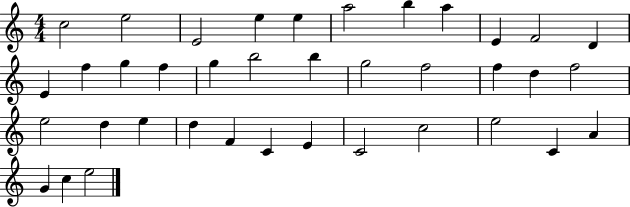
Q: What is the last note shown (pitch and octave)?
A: E5